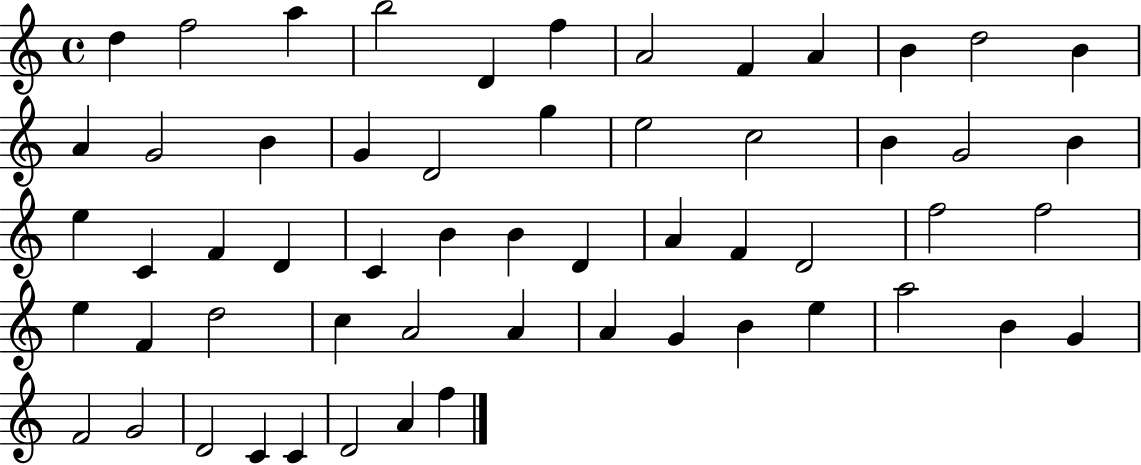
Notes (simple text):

D5/q F5/h A5/q B5/h D4/q F5/q A4/h F4/q A4/q B4/q D5/h B4/q A4/q G4/h B4/q G4/q D4/h G5/q E5/h C5/h B4/q G4/h B4/q E5/q C4/q F4/q D4/q C4/q B4/q B4/q D4/q A4/q F4/q D4/h F5/h F5/h E5/q F4/q D5/h C5/q A4/h A4/q A4/q G4/q B4/q E5/q A5/h B4/q G4/q F4/h G4/h D4/h C4/q C4/q D4/h A4/q F5/q